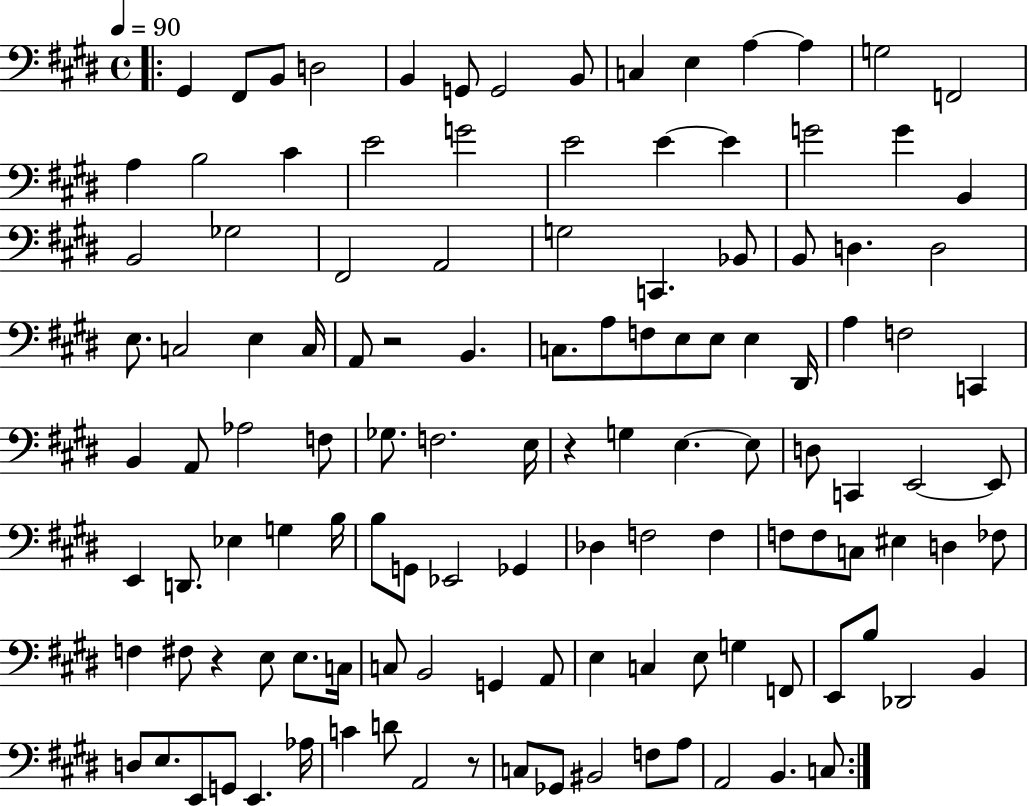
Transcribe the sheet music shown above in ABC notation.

X:1
T:
M:C
L:1/8
Q:1/4=90
K:E clef=bass
|: G,,2 F,, B,, =D,4 | B,,2 =G,, =G,,4 B,, | =C,2 E,2 A,2- A,2 | =G,4 =F,,4 |
A,2 B,4 C2 | E4 =G4 | E4 E2- E2 | =G4 =G2 B,,2 |
B,,4 _G,4 | F,,4 A,,4 | =G,4 =C,,3 _B,, | B,, =D,3 =D,4 |
E,3/2 =C,4 E,2 =C,/2 | A,, z4 B,,3 | =C,3/2 A, =F, E, E, E,2 D,,/2 | A,2 =F,4 =C,,2 |
B,,2 A,, _A,4 =F, | _G,3/2 =F,6 E,/2 | z2 =G,2 E,3- E, | =D, =C,,2 E,,4- E,, |
E,,2 =D,,3/2 _E,2 =G,2 B,/2 | B, =G,, _E,,4 _G,,2 | _D,2 =F,4 =F,2 | =F, =F, =C, ^E,2 =D,2 _F, |
=F,2 ^F, z2 E, E,3/2 =C,/2 | =C, B,,4 =G,,2 A,, | E,2 =C,2 E, =G,2 =F,, | E,, B, _D,,4 B,,2 |
=D, E,3/2 E,, =G,, E,,3 _A,/2 | =C2 =D A,,4 z | =C, _G,, ^B,,4 =F, A, | A,,4 B,,3 =C, :|